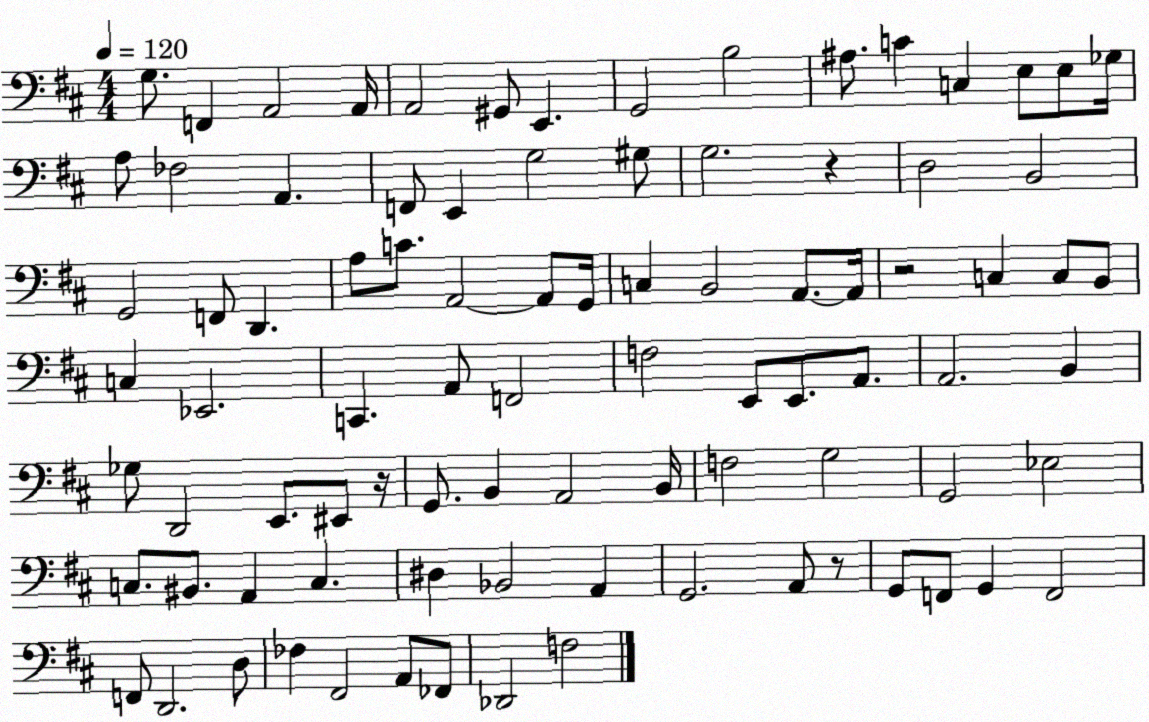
X:1
T:
M:4/4
L:1/8
Q:1/4=120
K:D clef=bass
G,3/2 =F,,2 A,,4 A,,/2 | A,,4 ^G,, E,,3 | G,,4 B,4 | ^A,3/2 =C2 =C,2 E, E, _G,/2 |
A, _F,4 A,,3 | =F,, E,,2 G,4 ^G, | G,6 z2 | D,4 B,,4 |
G,,4 =F,, D,,3 | A, =C3/2 A,,4- A,, G,,/2 | =C,2 B,,4 A,,3/2- A,,/2 | z4 =C,2 =C, B,, |
=C,2 _E,,6 | =C,,3 A,, =F,,4 | =F,4 E,, E,,3/2 A,,3/2 | A,,6 B,,2 |
_G, D,,4 E,,3/2 ^E,, z/2 | G,,3/2 B,,2 A,,4 B,,/2 | =F,4 G,4 | G,,4 _E,4 |
=C,3/2 ^B,,3/2 A,,2 =C,3 | ^D,2 _B,,4 A,,2 | G,,6 A,, z | G,, =F,, G,,2 =F,,4 |
=F,, D,,6 D, | _F,2 ^F,,4 A,, _F,, | _D,,4 =F,4 |]